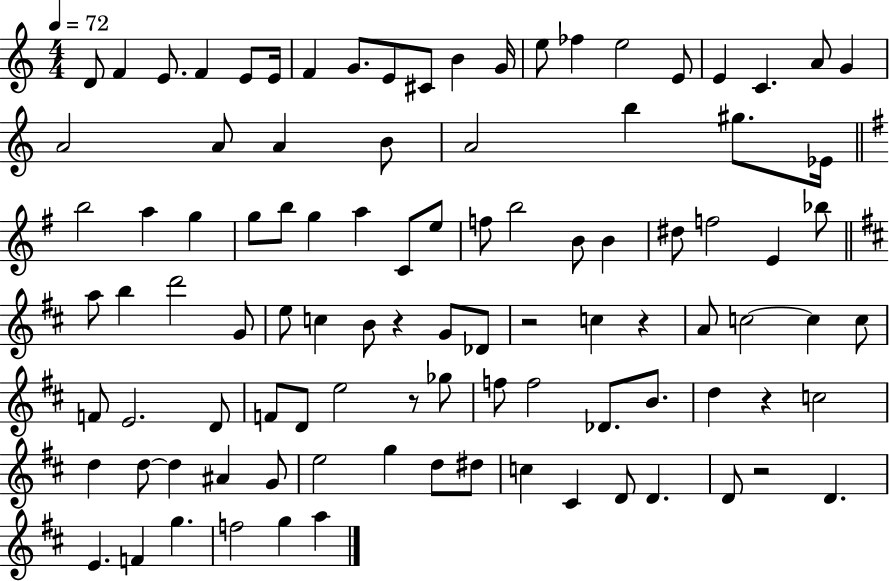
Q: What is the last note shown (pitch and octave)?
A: A5